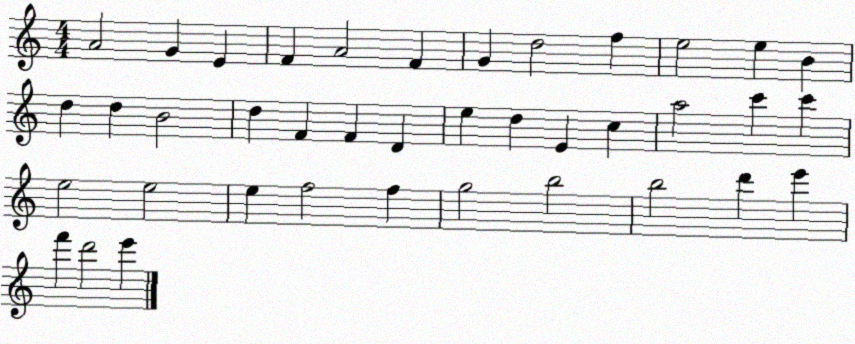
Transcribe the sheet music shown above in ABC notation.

X:1
T:
M:4/4
L:1/8
K:C
A4 G2 E2 | F2 A4 F2 | G2 d4 f2 | e4 e2 B2 |
d2 d2 B4 | d2 F2 F2 D2 | e2 d2 E2 c2 | a4 c'2 c'2 |
e4 e4 | e2 f4 f2 | g4 b4 | b4 d'2 e'2 |
f'2 d'4 e'2 |]